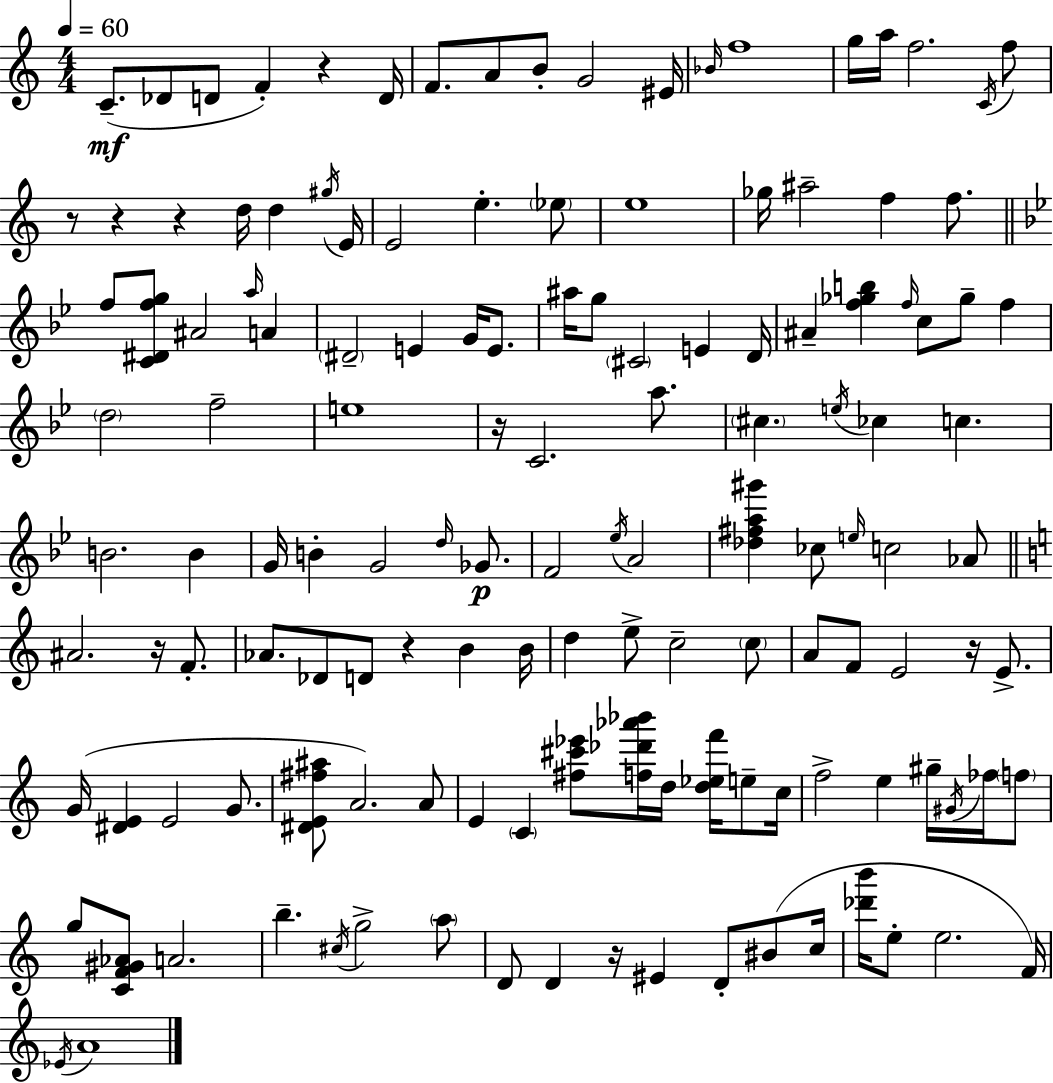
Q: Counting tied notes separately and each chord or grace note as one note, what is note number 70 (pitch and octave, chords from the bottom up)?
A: Cb5